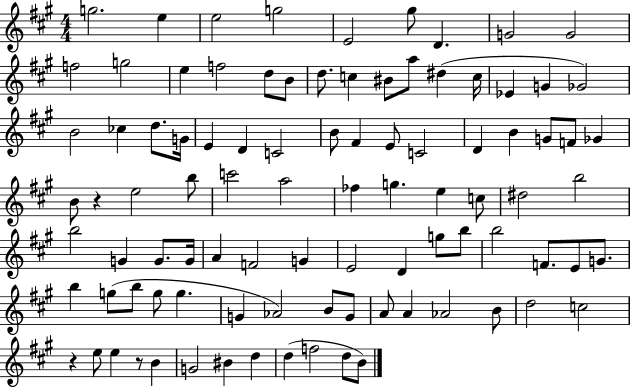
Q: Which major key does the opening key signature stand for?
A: A major